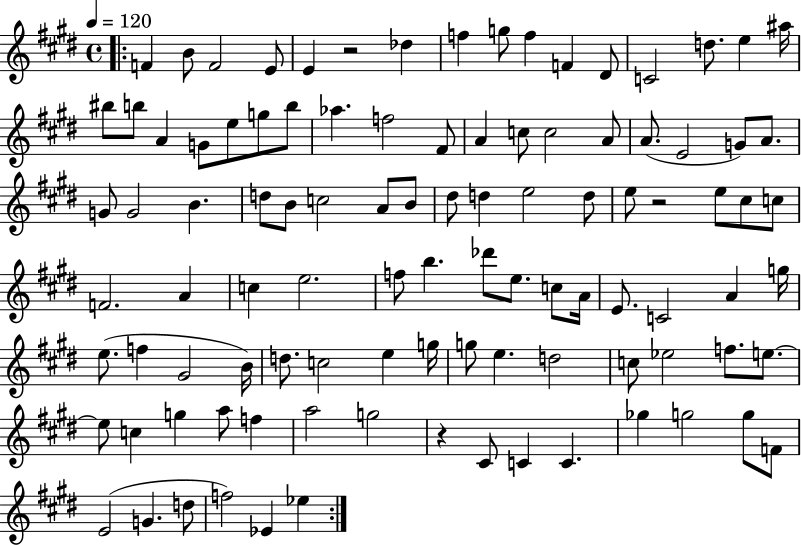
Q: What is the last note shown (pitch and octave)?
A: Eb5